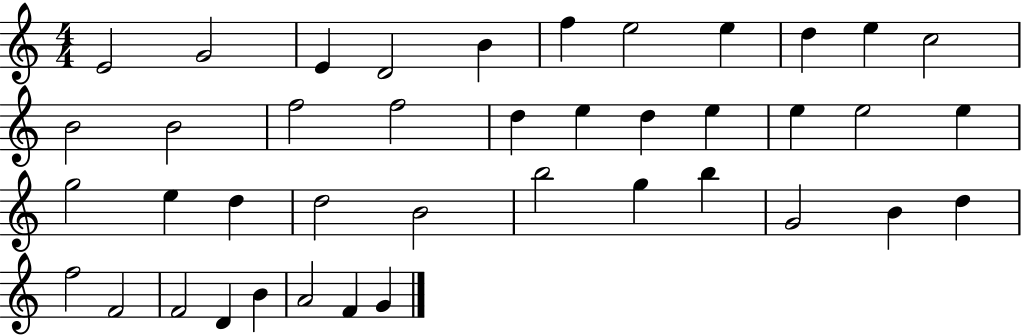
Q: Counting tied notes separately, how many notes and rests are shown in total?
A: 41